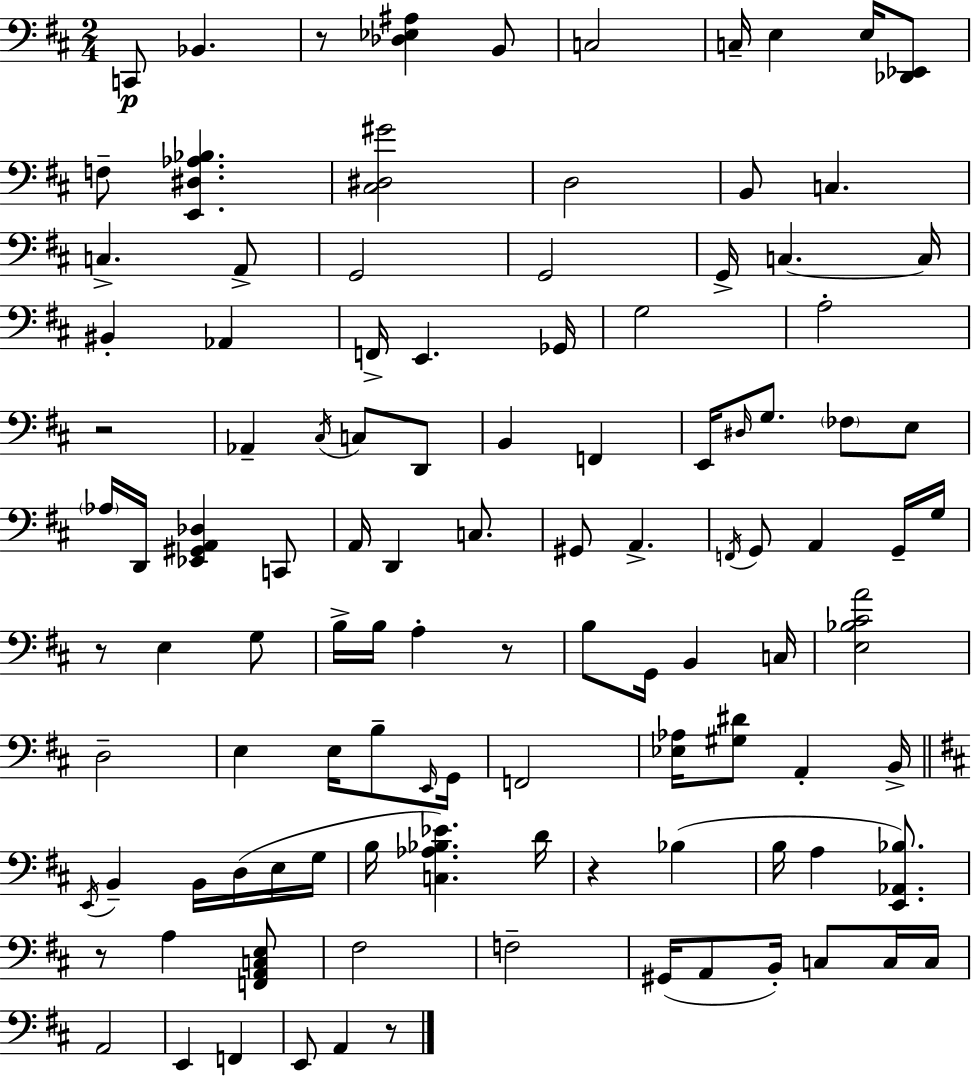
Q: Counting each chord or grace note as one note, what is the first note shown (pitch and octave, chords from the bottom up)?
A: C2